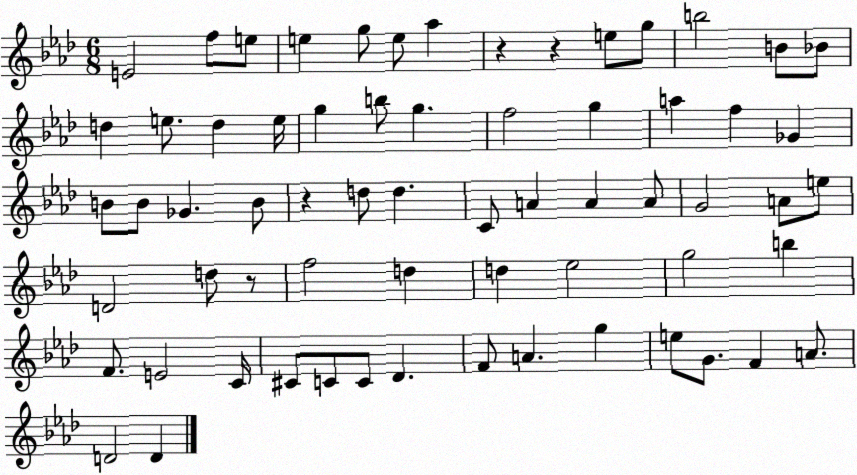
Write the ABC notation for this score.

X:1
T:
M:6/8
L:1/8
K:Ab
=E4 f =e | =e2 g =e a2 | z2 z2 =e g | =b4 =B _B |
=d2 =e3/2 =d2 =e/2 | g2 =b g3 | f4 g2 | =a2 f2 _G2 |
=B =B _G3 =B | z2 =d =d3 | C =A2 =A2 =A | G4 =A =e |
=D4 =d z | f4 =d2 | =d2 e4 | g4 =b2 |
F3/2 =E4 C/2 | ^C =C =C D3 | F =A3 g2 | =e G3/2 F2 =A3/2 |
=D4 =D2 |]